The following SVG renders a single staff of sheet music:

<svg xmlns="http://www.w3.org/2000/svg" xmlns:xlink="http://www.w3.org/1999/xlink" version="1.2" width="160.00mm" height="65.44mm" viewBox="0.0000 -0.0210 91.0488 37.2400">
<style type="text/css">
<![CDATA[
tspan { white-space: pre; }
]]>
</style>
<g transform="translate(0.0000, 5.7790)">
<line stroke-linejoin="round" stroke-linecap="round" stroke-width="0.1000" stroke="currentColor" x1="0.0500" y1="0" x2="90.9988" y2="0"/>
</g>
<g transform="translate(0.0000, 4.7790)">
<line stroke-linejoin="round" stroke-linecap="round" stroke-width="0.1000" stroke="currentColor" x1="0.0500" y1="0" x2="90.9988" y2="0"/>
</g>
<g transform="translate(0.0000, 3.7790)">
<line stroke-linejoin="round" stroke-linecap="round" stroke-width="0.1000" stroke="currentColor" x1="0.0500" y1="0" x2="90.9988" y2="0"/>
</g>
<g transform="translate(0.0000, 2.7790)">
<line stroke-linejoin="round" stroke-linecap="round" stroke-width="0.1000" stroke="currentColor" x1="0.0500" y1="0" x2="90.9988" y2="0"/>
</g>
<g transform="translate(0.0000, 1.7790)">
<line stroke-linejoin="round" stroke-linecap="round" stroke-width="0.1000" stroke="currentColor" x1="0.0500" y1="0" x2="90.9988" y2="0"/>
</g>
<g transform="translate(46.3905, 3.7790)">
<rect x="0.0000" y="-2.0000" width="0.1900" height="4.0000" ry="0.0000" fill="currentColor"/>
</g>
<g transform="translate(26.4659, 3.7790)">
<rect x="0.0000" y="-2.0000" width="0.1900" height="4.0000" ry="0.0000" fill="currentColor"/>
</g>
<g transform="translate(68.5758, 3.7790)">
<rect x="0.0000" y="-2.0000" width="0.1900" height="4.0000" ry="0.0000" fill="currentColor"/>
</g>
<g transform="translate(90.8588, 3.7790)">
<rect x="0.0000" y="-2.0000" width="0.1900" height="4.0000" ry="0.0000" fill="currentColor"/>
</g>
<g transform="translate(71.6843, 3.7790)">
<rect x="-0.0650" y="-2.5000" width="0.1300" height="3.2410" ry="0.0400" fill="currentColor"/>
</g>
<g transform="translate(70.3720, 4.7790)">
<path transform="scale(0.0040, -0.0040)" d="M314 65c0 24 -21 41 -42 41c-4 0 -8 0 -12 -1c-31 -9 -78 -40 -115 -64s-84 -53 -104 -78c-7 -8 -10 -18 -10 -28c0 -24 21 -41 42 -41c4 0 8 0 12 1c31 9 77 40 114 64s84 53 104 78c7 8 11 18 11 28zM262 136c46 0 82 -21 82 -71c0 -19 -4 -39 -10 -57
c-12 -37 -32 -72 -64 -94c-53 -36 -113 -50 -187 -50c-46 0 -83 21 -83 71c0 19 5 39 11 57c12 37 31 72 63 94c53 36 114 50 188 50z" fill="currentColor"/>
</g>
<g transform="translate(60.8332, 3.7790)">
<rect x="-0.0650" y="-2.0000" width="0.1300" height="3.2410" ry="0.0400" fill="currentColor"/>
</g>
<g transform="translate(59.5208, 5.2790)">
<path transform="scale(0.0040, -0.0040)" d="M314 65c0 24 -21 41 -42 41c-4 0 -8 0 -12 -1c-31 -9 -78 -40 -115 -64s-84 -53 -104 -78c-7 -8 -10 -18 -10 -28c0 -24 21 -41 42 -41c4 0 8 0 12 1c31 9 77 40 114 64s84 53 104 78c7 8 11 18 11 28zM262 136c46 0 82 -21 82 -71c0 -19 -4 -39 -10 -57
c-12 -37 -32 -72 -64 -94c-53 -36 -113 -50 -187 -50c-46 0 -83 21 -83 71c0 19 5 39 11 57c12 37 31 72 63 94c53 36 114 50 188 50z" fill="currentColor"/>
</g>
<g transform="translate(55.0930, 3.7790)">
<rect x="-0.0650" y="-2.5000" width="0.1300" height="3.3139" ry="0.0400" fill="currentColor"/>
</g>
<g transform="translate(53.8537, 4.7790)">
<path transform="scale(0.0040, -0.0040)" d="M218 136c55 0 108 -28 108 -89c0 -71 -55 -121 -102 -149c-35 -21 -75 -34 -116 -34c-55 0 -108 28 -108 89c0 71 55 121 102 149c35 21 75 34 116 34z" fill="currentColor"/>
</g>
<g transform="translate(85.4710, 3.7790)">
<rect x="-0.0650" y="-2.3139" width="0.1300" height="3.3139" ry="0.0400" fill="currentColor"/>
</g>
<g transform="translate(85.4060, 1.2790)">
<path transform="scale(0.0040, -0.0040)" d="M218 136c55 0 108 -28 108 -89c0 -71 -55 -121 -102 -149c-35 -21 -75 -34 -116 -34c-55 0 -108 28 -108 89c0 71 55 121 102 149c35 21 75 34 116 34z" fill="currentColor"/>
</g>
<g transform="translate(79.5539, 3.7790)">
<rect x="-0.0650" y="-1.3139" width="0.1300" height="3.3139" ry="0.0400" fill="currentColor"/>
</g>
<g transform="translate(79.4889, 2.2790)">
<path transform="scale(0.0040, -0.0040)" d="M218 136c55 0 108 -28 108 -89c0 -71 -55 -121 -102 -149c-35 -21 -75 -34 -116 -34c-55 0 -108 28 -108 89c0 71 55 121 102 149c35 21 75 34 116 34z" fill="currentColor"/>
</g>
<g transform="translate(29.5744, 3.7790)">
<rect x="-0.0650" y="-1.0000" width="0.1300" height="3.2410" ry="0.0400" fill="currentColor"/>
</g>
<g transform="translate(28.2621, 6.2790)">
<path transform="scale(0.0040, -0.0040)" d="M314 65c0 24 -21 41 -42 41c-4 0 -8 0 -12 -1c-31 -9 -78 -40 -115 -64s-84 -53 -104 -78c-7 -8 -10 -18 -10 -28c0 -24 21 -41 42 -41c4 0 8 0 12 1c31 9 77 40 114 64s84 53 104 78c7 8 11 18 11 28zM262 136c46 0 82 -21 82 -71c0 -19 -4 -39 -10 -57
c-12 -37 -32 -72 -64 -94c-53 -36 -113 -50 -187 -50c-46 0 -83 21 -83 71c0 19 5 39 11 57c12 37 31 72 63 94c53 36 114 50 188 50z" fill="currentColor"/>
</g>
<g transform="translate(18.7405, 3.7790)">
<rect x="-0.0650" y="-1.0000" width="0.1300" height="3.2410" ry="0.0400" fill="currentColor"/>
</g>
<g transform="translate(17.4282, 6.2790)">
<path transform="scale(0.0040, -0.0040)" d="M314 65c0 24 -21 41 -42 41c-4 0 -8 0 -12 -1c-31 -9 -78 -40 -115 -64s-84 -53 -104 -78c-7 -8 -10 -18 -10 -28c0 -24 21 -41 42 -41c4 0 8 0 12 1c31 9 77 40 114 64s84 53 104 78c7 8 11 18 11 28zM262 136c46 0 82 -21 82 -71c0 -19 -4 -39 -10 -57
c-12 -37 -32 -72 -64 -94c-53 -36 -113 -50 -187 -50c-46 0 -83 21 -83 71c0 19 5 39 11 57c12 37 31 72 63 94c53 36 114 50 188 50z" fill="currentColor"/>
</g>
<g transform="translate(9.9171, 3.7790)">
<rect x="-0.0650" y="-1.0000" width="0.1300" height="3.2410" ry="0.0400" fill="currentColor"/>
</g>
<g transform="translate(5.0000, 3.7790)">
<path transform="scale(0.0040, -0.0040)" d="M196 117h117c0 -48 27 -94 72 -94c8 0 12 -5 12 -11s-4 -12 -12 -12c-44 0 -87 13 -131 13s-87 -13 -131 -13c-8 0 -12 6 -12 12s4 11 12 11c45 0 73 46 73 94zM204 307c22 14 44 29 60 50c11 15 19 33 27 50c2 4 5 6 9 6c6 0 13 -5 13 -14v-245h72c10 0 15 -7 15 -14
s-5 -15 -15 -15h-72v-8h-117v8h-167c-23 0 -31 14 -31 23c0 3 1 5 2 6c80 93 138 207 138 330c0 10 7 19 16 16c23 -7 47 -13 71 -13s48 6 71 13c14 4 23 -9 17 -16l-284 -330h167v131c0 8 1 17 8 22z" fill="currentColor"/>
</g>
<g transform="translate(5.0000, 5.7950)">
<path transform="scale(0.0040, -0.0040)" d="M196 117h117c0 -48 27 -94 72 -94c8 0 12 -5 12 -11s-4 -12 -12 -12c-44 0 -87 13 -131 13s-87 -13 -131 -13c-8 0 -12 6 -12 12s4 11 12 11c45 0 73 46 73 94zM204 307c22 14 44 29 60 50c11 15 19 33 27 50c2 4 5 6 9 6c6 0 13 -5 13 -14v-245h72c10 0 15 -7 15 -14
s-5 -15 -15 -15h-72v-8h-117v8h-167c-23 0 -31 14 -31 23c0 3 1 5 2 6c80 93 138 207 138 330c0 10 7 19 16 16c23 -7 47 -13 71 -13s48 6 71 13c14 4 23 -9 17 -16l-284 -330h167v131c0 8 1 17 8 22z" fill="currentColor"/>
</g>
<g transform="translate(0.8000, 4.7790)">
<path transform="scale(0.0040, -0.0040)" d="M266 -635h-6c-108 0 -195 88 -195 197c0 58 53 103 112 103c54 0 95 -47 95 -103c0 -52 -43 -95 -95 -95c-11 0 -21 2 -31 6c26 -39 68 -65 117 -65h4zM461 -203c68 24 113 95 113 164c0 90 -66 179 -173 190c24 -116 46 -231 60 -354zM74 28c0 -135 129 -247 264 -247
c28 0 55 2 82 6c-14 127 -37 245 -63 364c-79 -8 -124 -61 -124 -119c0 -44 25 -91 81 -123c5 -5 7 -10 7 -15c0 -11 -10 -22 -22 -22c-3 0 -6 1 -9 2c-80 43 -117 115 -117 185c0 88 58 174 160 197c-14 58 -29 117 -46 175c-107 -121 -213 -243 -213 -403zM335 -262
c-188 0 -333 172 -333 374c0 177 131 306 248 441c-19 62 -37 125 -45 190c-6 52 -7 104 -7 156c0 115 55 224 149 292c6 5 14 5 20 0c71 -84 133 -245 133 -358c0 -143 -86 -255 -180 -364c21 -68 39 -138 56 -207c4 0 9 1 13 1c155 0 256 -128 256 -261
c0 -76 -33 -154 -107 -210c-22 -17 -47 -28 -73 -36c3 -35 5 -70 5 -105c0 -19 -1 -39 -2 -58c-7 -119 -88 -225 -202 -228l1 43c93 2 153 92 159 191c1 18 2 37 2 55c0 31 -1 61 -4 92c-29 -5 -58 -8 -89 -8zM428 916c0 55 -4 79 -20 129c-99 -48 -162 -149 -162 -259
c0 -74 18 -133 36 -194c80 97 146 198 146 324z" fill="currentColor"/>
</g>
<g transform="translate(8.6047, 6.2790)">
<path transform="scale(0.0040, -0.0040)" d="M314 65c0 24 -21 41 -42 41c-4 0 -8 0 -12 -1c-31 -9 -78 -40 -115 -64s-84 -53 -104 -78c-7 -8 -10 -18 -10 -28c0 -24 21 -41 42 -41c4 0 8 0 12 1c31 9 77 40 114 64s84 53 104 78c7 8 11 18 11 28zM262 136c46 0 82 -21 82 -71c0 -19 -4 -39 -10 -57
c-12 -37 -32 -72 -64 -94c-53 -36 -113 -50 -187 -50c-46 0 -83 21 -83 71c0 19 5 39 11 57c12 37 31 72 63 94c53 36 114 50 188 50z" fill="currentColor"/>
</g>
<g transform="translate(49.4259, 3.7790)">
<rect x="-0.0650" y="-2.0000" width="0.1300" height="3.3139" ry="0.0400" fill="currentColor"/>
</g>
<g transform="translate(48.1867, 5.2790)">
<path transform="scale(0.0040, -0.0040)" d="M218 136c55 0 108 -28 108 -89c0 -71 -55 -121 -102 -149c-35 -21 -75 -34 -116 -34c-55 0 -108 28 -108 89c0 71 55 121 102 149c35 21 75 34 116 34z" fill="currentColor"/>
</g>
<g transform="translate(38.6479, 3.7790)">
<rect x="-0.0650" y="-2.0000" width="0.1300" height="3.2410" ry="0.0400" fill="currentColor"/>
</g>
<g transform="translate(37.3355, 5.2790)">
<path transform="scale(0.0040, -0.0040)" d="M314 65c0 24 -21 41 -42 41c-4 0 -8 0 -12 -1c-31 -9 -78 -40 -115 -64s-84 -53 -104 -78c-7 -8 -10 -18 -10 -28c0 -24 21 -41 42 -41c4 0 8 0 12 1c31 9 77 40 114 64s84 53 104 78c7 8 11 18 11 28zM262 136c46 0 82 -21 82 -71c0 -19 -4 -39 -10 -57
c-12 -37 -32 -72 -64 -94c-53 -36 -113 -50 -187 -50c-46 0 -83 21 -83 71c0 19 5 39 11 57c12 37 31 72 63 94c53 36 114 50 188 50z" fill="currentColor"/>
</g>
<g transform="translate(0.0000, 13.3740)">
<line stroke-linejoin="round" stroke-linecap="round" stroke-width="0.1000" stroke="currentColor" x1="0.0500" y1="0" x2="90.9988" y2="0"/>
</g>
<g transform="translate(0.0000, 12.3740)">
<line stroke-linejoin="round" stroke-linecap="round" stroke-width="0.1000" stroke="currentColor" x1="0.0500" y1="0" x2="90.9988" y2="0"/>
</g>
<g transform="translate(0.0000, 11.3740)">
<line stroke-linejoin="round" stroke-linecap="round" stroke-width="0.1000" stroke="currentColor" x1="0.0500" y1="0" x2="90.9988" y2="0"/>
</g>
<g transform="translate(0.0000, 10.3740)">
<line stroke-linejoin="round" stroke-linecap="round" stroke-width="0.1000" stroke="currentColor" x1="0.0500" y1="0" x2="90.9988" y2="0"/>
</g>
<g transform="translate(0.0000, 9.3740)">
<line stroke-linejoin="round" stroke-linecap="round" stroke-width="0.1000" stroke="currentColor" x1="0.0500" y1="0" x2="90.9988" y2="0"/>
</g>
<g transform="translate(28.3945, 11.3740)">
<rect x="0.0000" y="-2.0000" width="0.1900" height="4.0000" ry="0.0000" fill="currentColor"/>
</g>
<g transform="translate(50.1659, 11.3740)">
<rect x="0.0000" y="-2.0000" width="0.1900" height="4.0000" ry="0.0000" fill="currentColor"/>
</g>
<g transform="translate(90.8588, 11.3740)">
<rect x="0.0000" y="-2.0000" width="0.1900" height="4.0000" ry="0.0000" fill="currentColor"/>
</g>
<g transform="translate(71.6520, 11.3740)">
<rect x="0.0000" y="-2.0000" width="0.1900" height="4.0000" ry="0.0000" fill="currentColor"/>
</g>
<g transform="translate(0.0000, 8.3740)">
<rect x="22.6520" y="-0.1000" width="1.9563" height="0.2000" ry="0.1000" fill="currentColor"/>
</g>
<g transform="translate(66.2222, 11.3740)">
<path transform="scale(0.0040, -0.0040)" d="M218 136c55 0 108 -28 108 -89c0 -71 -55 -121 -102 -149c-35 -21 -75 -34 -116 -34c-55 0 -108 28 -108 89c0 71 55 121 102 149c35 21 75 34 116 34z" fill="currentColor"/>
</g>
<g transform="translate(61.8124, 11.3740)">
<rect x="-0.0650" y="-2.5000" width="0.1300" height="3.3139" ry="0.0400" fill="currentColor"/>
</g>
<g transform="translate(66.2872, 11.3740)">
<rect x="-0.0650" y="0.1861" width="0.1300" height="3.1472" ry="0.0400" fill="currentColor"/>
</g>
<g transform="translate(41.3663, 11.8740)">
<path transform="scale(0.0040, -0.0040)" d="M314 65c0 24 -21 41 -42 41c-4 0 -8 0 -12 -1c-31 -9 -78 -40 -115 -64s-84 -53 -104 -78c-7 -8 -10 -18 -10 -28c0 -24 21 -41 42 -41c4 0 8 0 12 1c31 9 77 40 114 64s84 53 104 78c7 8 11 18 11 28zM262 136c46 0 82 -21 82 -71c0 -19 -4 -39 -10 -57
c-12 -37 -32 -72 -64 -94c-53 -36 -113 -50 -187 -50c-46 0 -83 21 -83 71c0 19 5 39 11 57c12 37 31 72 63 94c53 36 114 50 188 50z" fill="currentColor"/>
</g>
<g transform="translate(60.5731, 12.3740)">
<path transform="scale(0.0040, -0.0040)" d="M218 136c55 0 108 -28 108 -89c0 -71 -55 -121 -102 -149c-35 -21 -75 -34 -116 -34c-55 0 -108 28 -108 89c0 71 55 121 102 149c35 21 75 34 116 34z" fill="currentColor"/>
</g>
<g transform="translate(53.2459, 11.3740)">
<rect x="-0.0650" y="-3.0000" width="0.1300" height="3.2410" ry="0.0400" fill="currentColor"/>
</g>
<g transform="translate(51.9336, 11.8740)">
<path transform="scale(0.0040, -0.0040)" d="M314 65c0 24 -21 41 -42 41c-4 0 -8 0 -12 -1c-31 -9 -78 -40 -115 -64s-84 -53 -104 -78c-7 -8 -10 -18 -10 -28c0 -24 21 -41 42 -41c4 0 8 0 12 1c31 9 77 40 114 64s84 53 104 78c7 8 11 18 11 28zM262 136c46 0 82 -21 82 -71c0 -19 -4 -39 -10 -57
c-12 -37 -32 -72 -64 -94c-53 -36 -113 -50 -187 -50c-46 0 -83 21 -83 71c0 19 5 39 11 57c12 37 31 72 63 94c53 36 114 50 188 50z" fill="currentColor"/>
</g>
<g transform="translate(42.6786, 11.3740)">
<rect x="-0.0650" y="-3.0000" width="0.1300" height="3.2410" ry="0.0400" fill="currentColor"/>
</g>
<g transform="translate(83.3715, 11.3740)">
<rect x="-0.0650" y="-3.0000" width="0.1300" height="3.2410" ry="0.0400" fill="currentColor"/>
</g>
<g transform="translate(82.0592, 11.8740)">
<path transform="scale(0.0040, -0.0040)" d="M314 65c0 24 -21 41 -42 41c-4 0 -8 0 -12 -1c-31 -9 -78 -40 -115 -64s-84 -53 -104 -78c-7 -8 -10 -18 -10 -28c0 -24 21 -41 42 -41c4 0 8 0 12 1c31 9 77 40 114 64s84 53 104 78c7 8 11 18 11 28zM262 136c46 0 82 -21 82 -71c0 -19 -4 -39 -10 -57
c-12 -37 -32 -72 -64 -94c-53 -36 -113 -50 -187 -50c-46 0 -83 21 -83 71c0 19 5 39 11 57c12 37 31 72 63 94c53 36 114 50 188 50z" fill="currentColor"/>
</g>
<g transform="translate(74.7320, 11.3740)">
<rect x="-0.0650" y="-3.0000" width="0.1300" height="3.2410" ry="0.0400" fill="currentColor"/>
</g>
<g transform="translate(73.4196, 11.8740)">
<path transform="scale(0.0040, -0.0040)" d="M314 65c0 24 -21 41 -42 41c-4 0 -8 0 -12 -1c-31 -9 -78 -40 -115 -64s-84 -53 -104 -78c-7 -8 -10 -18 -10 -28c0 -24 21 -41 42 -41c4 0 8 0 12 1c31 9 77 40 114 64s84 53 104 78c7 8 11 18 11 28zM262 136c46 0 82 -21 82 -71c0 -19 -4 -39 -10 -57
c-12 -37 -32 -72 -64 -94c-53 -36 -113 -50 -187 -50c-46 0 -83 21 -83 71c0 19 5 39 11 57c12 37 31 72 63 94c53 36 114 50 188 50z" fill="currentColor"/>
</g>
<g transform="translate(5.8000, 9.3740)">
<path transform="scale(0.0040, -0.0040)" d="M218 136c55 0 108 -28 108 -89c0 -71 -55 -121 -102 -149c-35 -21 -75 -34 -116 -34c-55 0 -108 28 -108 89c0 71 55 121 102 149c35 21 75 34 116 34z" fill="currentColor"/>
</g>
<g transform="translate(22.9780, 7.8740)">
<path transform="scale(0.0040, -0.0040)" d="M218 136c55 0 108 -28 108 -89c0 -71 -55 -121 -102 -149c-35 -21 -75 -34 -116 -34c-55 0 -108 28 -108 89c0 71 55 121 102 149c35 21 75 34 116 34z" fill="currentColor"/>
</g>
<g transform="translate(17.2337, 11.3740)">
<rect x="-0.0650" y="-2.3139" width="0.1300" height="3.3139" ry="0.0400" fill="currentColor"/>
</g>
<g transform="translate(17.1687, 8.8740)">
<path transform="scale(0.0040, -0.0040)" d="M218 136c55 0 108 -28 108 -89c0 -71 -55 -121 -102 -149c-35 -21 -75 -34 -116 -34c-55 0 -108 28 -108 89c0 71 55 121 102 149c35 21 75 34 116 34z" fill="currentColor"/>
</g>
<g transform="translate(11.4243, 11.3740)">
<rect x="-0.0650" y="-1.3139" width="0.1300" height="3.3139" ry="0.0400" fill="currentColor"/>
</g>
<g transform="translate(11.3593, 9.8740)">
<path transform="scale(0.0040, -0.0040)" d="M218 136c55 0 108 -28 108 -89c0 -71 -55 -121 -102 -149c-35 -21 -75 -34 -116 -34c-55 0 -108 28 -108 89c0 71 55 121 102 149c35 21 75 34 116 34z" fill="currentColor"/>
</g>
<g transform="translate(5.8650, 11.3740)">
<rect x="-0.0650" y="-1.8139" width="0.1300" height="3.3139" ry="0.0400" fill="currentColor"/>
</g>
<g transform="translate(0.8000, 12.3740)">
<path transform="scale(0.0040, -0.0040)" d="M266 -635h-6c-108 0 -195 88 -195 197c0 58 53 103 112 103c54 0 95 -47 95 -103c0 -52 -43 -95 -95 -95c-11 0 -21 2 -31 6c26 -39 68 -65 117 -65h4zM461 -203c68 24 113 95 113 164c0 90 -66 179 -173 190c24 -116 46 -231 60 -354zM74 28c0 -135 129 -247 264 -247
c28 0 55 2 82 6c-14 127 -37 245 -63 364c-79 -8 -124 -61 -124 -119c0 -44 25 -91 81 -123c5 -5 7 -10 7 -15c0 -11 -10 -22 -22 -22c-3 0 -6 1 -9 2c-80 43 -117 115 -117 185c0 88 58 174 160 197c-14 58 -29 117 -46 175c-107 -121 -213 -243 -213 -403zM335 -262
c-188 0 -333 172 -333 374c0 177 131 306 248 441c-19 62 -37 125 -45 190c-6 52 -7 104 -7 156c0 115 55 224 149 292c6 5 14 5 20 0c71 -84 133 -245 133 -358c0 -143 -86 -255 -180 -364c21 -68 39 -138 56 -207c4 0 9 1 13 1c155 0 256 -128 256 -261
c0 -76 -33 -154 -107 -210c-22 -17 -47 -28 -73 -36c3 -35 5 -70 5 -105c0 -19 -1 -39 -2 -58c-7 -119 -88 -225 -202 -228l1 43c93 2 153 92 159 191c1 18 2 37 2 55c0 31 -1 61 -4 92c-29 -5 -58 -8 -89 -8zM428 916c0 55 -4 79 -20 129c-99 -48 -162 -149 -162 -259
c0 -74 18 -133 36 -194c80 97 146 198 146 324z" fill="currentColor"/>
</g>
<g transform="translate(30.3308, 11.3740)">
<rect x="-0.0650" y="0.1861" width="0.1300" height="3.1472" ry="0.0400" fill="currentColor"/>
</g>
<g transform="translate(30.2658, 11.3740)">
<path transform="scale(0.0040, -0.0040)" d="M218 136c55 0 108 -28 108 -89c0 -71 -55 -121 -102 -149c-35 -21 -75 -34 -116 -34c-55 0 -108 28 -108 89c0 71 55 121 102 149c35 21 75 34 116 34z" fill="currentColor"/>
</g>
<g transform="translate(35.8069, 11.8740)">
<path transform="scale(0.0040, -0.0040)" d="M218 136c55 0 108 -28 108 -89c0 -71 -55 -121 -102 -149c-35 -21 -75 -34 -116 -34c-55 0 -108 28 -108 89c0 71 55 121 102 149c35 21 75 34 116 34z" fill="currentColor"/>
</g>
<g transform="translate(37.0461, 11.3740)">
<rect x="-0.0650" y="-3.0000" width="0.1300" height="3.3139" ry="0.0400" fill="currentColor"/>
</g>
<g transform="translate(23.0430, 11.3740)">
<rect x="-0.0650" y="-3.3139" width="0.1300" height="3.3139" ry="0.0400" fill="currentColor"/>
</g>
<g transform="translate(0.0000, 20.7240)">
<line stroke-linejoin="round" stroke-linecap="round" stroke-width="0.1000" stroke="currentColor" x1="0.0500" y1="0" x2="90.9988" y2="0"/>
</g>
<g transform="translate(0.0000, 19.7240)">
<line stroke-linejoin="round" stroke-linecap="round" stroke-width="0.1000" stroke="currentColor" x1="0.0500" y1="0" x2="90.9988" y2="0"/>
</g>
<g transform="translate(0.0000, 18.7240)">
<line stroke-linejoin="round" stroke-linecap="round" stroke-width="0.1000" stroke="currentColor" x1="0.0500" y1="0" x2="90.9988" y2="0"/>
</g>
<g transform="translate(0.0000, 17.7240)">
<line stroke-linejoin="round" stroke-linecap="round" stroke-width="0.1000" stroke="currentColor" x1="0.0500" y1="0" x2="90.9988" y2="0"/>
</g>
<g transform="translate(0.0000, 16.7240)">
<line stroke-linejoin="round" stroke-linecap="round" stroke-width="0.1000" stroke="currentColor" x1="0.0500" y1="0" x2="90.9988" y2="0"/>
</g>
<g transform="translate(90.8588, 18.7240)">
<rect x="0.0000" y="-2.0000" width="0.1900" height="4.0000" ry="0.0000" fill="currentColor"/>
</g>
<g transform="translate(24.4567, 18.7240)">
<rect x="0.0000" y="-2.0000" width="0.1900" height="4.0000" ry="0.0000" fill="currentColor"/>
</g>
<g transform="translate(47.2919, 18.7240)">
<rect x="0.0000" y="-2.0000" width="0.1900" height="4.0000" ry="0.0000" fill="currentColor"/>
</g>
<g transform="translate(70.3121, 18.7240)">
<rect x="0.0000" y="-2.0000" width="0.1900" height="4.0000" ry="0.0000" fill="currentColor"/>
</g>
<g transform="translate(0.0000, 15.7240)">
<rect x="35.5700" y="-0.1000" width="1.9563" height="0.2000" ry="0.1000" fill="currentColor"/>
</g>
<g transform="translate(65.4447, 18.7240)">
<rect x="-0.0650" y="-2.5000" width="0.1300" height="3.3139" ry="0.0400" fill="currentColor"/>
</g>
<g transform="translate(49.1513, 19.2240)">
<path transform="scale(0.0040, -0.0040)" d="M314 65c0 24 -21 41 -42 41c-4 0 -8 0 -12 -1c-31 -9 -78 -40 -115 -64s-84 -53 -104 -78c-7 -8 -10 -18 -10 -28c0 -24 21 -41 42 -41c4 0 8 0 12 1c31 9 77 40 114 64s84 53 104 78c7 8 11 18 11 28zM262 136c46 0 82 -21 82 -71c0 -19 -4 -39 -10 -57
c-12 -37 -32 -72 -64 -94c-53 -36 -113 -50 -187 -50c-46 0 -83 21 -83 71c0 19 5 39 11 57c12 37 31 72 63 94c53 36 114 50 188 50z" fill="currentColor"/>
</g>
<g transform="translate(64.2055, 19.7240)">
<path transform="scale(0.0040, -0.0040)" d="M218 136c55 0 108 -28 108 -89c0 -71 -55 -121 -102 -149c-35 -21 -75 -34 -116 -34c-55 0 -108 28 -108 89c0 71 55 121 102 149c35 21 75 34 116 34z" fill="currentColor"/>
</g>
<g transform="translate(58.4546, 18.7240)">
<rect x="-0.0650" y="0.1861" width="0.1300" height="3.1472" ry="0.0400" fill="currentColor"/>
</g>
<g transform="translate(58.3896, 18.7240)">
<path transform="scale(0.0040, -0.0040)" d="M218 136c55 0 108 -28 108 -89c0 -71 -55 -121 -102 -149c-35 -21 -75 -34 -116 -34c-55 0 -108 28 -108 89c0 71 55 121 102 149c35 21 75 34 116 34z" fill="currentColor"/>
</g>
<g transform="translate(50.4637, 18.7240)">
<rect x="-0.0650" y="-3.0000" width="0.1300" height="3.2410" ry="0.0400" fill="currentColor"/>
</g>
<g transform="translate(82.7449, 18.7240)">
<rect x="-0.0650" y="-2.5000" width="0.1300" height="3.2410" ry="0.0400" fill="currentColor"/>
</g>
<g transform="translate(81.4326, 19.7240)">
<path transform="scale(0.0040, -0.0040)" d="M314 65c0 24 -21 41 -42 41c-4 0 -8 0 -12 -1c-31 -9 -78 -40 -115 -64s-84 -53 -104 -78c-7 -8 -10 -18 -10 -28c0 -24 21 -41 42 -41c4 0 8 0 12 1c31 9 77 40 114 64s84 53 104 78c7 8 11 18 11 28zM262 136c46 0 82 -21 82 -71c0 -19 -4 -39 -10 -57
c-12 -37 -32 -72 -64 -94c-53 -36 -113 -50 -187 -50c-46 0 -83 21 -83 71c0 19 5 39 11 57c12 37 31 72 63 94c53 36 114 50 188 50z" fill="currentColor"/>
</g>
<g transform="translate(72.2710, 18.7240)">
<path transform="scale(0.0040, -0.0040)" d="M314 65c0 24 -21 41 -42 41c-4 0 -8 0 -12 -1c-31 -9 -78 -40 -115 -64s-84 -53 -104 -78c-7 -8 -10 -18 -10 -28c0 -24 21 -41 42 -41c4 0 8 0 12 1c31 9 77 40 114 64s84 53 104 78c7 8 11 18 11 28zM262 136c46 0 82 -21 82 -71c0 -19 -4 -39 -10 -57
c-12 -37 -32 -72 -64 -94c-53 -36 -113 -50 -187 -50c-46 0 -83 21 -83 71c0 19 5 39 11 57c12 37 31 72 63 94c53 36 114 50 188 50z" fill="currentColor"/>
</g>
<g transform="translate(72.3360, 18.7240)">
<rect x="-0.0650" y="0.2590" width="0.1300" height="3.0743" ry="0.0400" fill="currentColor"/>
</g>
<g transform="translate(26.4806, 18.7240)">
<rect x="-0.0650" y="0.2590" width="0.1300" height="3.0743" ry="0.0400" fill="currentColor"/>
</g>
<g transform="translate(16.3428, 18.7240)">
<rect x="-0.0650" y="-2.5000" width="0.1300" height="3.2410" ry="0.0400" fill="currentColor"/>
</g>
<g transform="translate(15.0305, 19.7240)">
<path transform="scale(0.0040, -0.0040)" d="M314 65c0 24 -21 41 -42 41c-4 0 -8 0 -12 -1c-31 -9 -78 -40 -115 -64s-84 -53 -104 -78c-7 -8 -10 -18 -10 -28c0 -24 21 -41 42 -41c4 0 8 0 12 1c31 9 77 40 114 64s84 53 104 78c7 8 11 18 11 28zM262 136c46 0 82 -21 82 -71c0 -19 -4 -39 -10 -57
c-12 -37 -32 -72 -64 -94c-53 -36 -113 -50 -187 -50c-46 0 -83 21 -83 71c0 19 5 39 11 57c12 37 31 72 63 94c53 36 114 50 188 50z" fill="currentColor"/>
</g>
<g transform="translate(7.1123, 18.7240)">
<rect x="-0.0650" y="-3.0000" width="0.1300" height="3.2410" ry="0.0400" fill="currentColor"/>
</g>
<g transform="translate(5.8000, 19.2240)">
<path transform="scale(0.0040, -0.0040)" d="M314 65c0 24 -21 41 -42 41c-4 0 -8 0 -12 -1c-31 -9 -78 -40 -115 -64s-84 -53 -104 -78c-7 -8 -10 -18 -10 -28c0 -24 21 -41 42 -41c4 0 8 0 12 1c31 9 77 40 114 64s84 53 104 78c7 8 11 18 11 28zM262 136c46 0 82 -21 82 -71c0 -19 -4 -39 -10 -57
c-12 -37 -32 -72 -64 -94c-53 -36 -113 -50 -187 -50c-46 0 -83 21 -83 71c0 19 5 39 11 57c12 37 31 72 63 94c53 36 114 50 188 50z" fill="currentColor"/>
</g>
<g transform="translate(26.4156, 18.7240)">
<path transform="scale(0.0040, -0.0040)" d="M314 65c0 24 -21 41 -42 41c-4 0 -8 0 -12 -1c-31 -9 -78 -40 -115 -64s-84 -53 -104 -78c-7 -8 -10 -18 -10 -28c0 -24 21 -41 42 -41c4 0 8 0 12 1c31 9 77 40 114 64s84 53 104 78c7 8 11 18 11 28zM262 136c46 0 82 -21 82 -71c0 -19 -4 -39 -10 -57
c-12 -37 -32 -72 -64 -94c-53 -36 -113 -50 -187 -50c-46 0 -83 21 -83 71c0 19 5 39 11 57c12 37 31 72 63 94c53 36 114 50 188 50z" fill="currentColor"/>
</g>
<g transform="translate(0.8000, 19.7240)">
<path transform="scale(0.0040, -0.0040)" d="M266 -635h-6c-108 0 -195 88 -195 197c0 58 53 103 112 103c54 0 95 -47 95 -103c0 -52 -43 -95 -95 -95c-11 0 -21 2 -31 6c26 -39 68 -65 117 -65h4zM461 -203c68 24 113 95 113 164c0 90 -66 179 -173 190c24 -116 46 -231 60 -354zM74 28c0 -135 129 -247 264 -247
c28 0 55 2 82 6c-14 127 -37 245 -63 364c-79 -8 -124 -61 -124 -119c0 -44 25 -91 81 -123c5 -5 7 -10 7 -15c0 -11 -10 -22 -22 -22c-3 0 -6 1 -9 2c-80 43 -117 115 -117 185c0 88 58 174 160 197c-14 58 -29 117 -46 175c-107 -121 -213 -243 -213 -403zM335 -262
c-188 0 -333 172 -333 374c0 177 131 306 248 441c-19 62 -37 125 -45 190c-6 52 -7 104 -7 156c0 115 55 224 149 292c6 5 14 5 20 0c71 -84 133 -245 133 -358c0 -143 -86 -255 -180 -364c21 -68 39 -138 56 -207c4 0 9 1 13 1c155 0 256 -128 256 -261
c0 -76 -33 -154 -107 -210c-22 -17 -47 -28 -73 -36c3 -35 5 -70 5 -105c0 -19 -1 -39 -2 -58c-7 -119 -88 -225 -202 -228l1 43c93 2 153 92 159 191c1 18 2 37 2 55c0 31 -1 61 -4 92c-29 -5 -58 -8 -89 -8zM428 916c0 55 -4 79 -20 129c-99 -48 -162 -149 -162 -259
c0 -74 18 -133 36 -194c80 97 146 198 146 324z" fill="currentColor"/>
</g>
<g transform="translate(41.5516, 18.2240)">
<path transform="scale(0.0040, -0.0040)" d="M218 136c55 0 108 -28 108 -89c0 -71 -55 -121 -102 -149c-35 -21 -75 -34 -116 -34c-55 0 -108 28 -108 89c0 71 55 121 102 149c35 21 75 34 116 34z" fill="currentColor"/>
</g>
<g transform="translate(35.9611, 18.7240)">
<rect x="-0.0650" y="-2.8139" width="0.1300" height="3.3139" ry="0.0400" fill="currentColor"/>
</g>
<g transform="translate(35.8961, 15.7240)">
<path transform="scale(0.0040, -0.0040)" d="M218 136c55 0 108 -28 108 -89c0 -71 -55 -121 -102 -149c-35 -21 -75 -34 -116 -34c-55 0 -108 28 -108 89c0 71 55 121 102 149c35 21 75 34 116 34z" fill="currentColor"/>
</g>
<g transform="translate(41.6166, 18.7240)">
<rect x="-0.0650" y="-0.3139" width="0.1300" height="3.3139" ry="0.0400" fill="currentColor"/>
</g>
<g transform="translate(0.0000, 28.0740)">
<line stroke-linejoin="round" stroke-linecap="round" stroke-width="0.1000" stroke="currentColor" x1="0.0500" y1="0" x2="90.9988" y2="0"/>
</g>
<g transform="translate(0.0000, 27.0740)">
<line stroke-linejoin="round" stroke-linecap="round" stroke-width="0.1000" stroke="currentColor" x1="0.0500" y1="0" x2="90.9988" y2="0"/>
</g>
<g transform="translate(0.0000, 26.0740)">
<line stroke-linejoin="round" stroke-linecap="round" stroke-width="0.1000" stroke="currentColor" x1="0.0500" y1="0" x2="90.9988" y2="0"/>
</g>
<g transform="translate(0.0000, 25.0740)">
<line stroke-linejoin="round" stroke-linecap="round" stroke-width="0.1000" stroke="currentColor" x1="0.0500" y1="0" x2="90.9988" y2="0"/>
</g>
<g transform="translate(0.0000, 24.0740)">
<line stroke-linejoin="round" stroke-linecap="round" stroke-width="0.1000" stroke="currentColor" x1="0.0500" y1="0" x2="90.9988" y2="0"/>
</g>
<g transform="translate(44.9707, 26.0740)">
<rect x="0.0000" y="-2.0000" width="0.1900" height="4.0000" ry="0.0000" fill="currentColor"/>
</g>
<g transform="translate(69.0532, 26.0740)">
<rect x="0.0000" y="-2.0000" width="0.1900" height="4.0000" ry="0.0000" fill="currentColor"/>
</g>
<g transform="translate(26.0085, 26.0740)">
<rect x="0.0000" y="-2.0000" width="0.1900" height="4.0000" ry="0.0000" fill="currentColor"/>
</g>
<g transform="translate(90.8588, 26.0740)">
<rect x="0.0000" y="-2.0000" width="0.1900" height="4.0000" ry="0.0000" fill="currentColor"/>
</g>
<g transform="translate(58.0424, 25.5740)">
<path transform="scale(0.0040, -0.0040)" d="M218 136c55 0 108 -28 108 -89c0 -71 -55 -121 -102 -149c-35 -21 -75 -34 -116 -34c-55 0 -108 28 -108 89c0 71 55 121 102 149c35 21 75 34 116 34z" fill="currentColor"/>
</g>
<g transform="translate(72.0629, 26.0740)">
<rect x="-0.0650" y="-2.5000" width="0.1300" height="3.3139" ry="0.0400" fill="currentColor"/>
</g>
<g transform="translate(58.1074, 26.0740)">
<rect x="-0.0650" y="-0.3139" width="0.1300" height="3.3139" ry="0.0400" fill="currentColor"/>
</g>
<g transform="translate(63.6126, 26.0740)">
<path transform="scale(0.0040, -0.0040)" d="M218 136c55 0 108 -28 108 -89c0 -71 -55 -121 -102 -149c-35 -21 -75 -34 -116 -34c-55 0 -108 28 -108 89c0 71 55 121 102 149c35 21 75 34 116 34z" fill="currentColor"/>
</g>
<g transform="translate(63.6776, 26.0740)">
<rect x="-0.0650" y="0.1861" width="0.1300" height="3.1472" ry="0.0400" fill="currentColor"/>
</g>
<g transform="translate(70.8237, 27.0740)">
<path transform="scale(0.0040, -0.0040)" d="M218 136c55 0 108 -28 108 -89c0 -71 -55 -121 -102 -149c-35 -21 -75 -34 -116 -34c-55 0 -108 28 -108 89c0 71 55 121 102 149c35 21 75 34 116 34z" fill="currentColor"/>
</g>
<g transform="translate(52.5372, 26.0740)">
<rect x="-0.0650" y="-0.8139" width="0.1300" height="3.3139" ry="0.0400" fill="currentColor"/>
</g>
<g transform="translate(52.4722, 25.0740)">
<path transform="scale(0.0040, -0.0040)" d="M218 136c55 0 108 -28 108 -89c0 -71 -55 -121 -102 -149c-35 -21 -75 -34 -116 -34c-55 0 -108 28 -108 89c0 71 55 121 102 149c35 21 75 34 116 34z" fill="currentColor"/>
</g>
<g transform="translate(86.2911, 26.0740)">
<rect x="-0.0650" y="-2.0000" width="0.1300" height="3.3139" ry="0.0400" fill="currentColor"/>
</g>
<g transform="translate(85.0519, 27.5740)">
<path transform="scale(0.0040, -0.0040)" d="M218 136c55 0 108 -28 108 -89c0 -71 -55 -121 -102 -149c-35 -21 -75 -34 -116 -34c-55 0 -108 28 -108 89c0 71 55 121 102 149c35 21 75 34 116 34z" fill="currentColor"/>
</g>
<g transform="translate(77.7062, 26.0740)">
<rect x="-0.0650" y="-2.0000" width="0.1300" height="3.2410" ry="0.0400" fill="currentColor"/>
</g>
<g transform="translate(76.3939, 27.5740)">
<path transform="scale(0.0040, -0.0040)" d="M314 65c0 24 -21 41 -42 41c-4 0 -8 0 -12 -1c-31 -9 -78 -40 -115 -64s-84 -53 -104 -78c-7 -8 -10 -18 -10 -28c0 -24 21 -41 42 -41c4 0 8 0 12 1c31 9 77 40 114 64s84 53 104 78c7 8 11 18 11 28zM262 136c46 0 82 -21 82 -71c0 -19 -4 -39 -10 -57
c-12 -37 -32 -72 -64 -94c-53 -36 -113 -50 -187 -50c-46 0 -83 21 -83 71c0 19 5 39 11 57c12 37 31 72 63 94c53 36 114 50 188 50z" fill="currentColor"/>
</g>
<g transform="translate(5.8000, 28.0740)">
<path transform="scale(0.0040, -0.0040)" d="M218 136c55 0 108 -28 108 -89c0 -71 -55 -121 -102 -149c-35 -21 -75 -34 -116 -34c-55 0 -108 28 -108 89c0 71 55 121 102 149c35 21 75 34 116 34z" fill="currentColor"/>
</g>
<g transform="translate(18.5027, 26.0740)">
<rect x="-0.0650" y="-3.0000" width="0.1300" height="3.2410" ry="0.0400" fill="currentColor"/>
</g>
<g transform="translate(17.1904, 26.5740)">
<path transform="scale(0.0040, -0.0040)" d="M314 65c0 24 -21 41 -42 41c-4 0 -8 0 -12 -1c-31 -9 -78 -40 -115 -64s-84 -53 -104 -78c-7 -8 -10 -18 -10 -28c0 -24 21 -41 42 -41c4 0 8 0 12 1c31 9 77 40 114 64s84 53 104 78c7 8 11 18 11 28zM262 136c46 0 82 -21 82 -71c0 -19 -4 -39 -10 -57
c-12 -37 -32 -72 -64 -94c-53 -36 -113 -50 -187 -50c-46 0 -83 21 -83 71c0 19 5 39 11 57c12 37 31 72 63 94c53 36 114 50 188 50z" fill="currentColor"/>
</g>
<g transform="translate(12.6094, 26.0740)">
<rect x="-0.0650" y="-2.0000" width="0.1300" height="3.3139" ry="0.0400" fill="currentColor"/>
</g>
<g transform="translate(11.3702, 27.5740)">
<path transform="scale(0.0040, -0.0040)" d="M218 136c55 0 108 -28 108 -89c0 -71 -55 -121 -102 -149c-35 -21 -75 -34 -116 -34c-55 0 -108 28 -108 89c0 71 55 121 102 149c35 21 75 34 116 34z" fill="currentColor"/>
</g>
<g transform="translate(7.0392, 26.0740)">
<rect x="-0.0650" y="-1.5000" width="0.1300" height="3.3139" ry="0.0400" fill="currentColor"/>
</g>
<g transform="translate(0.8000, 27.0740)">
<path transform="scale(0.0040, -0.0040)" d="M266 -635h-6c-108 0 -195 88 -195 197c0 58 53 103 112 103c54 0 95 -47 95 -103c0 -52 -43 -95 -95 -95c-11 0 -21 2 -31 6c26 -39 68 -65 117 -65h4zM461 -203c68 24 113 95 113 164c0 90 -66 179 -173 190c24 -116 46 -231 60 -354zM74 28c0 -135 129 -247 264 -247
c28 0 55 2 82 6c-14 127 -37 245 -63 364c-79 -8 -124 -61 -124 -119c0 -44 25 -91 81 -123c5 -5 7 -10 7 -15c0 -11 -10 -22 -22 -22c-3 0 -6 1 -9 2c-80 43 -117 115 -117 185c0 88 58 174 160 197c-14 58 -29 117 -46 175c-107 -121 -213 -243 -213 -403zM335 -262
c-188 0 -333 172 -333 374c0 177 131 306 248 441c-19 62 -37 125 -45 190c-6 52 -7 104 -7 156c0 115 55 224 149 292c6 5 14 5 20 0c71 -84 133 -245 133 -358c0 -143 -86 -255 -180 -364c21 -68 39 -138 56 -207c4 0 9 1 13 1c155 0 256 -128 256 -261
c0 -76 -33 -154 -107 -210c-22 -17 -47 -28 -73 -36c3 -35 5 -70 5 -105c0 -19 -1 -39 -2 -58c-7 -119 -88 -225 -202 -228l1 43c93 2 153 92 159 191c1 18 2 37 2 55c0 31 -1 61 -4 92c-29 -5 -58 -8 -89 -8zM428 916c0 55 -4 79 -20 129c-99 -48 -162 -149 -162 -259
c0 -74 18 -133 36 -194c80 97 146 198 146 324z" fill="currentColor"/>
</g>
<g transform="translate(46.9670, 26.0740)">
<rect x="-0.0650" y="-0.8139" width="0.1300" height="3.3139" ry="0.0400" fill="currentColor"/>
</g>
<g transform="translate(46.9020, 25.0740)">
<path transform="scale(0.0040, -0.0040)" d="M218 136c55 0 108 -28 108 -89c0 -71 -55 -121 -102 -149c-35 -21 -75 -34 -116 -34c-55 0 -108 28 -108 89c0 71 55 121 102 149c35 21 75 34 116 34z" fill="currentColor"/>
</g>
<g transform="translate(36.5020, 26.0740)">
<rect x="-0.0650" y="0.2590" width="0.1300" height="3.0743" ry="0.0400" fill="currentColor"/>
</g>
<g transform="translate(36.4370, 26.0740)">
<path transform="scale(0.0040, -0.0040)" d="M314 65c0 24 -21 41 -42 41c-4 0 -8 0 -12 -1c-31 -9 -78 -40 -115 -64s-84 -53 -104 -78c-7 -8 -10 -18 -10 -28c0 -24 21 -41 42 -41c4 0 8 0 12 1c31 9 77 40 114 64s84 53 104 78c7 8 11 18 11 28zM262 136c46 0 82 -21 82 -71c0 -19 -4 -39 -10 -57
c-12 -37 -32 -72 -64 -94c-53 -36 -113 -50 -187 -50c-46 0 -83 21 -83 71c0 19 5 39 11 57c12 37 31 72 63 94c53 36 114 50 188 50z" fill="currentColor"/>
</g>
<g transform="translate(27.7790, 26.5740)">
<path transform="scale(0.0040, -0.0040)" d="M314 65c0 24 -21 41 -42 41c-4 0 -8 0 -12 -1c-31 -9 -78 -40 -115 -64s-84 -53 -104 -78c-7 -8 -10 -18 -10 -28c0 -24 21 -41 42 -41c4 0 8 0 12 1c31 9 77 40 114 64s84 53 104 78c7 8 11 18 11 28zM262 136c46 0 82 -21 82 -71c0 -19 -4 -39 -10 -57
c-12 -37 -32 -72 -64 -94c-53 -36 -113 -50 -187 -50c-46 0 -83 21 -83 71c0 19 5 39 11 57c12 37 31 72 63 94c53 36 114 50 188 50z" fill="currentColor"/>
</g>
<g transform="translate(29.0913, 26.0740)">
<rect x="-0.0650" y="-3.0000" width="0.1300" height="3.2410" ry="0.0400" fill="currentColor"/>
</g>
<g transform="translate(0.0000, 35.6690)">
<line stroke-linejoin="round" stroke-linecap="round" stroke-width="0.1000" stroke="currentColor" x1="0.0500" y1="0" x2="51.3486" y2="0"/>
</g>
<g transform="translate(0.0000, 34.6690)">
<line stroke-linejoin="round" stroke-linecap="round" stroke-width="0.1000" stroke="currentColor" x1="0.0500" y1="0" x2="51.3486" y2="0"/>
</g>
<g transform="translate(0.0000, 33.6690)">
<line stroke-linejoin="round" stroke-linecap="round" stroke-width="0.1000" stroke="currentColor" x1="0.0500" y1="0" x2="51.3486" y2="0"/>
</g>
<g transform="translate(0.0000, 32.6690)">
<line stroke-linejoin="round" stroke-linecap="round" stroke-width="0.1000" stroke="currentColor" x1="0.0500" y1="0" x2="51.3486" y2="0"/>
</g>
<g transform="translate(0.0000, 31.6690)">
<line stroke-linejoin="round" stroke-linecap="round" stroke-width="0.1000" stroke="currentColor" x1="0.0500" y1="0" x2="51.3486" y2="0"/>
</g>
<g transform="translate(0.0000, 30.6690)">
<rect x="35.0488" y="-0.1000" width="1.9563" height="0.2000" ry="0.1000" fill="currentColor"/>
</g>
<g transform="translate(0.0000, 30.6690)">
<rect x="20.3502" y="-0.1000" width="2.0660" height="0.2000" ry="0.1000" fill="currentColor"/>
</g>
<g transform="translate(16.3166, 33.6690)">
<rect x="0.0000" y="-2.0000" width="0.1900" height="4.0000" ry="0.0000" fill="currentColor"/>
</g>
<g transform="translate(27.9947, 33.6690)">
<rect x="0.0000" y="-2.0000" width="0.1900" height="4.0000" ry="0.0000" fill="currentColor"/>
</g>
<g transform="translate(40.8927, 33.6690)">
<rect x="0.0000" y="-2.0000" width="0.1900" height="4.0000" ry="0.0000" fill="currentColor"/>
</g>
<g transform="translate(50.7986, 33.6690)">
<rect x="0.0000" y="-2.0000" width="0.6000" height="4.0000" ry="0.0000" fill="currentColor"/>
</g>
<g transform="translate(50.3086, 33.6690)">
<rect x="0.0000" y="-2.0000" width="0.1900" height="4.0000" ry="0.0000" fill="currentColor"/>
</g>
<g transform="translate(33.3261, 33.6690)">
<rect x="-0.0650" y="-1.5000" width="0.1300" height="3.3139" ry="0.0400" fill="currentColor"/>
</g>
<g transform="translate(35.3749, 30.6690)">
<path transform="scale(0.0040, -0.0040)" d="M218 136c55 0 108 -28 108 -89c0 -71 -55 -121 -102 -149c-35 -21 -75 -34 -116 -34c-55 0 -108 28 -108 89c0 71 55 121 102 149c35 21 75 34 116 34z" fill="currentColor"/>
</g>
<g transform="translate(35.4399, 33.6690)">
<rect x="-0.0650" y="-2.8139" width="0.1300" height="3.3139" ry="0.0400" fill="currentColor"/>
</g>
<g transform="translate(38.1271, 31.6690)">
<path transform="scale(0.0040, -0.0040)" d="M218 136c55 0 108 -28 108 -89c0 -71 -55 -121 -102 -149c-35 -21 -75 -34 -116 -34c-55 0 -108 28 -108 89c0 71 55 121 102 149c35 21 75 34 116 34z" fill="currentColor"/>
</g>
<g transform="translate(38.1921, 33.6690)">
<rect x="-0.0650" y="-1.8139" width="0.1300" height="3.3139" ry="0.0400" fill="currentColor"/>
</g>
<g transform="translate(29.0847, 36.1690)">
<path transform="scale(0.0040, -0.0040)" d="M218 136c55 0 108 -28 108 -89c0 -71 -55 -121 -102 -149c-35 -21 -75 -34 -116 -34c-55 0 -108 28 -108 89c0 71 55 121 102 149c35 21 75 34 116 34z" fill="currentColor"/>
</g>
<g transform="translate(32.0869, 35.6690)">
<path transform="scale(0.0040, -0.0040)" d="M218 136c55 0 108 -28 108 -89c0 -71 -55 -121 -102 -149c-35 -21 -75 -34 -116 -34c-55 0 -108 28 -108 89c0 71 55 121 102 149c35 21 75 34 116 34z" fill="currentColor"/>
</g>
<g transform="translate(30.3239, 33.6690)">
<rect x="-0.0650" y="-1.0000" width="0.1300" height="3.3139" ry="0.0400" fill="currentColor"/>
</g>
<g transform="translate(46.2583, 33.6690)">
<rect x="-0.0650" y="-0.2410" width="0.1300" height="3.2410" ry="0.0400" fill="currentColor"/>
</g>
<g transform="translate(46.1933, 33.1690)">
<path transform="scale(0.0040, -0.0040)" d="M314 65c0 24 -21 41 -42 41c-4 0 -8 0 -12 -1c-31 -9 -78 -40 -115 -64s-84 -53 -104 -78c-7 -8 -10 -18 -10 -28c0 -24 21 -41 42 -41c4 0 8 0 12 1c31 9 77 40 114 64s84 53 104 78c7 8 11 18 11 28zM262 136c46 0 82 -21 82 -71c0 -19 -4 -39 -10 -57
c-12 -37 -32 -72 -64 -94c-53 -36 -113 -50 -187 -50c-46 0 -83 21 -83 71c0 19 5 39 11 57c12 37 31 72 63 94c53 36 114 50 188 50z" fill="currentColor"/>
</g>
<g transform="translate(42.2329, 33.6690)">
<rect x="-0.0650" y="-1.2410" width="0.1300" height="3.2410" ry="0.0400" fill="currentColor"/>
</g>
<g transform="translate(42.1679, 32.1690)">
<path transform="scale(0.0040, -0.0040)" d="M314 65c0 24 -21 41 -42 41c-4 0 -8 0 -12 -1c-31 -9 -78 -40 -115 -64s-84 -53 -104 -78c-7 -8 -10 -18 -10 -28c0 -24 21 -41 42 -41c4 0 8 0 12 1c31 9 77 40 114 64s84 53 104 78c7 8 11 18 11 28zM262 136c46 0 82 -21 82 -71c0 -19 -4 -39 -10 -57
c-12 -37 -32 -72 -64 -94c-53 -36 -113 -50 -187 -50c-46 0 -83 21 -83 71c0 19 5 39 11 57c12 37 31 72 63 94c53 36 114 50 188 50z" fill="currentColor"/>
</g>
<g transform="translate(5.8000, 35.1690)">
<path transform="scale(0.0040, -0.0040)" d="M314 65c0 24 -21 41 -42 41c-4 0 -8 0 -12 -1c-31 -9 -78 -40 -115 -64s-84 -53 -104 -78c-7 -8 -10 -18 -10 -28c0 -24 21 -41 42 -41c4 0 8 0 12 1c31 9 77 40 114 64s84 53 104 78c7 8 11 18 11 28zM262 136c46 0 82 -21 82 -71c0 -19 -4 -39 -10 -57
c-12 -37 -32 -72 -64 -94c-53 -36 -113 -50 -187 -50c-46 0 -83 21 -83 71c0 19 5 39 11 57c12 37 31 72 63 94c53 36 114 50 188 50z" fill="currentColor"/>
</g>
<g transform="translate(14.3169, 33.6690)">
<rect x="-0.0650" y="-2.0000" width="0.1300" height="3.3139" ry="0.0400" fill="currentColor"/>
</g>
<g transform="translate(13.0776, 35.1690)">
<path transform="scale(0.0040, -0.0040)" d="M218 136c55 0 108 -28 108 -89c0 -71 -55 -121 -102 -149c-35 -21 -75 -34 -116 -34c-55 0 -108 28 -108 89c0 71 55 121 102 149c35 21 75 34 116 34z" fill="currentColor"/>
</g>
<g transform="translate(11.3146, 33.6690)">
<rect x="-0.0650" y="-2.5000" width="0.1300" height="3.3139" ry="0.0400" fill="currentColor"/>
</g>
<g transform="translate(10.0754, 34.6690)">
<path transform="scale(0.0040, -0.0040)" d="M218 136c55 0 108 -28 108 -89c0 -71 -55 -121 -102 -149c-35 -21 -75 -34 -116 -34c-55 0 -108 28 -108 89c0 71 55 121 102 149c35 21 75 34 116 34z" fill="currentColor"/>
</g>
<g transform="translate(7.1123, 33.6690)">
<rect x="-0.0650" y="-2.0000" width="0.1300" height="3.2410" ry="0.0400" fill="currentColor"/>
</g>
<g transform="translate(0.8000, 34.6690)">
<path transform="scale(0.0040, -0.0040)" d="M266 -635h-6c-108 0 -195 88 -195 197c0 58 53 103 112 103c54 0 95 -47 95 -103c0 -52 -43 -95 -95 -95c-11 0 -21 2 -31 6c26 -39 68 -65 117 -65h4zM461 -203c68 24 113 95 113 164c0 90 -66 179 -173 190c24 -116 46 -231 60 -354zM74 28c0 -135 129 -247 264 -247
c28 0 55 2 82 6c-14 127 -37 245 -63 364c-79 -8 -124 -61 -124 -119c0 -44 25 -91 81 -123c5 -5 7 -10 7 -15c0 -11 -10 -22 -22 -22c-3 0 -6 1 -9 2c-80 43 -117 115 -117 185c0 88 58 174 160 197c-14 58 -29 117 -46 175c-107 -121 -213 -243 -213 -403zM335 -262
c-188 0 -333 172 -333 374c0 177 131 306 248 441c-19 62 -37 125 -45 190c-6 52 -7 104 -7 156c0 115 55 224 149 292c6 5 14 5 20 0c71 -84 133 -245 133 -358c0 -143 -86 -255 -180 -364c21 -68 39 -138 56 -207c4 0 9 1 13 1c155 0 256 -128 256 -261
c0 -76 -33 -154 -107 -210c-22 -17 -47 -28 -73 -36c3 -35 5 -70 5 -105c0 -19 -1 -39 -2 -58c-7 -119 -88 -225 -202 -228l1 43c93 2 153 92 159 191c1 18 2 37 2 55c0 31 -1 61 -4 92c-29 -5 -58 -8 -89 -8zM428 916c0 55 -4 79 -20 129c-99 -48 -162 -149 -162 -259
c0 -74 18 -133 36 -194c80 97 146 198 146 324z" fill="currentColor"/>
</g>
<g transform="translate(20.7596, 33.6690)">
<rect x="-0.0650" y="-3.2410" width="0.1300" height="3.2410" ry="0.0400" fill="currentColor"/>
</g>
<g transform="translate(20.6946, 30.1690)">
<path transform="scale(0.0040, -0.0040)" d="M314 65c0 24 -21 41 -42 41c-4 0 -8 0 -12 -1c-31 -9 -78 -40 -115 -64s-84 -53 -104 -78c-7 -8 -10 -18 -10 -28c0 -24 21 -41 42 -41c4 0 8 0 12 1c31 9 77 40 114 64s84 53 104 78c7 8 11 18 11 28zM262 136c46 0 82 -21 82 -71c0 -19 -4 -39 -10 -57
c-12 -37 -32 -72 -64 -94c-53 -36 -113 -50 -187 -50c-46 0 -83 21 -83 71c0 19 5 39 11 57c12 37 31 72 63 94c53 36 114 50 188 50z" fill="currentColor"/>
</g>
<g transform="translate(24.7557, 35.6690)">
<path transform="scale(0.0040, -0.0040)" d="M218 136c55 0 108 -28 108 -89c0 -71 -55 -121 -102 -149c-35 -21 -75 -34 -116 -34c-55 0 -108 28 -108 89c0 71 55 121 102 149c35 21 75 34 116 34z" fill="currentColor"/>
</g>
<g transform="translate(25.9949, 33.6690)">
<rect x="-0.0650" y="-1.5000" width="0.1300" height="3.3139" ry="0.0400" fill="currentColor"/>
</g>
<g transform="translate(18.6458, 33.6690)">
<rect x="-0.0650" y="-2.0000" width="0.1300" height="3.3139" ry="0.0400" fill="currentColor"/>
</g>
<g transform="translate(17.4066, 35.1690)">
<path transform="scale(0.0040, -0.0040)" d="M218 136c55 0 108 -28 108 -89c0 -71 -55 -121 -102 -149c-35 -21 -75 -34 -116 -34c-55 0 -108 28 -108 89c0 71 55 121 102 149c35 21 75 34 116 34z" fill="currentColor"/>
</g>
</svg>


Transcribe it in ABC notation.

X:1
T:
M:4/4
L:1/8
K:C
D4 D4 | D4 F4 | F2 G2 F4 | G4 e2 g2 |
f2 e2 g2 b2 | B2 A2 A4 | A4 G2 B2 | A4 A4 |
A4 G4 | B4 a2 c2 | A4 B2 G2 | B4 G4 |
E2 F2 A4 | A4 B4 | d2 d2 c2 B2 | G2 F4 F2 |
F4 G2 F2 | F2 b4 E2 | D2 E2 a2 f2 | e4 c4 |]